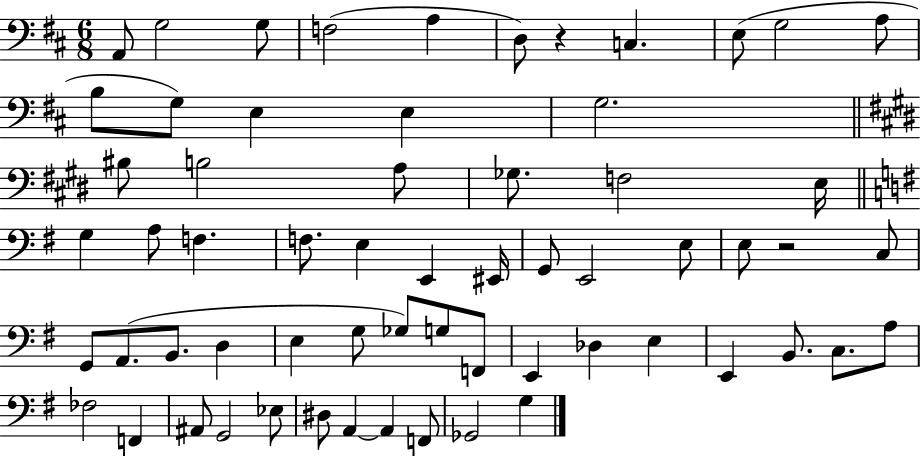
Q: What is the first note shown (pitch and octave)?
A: A2